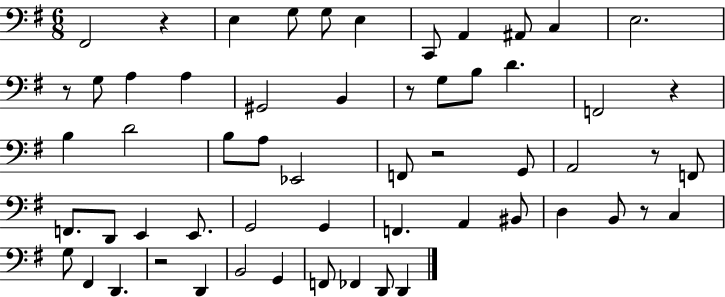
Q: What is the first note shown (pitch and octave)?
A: F#2